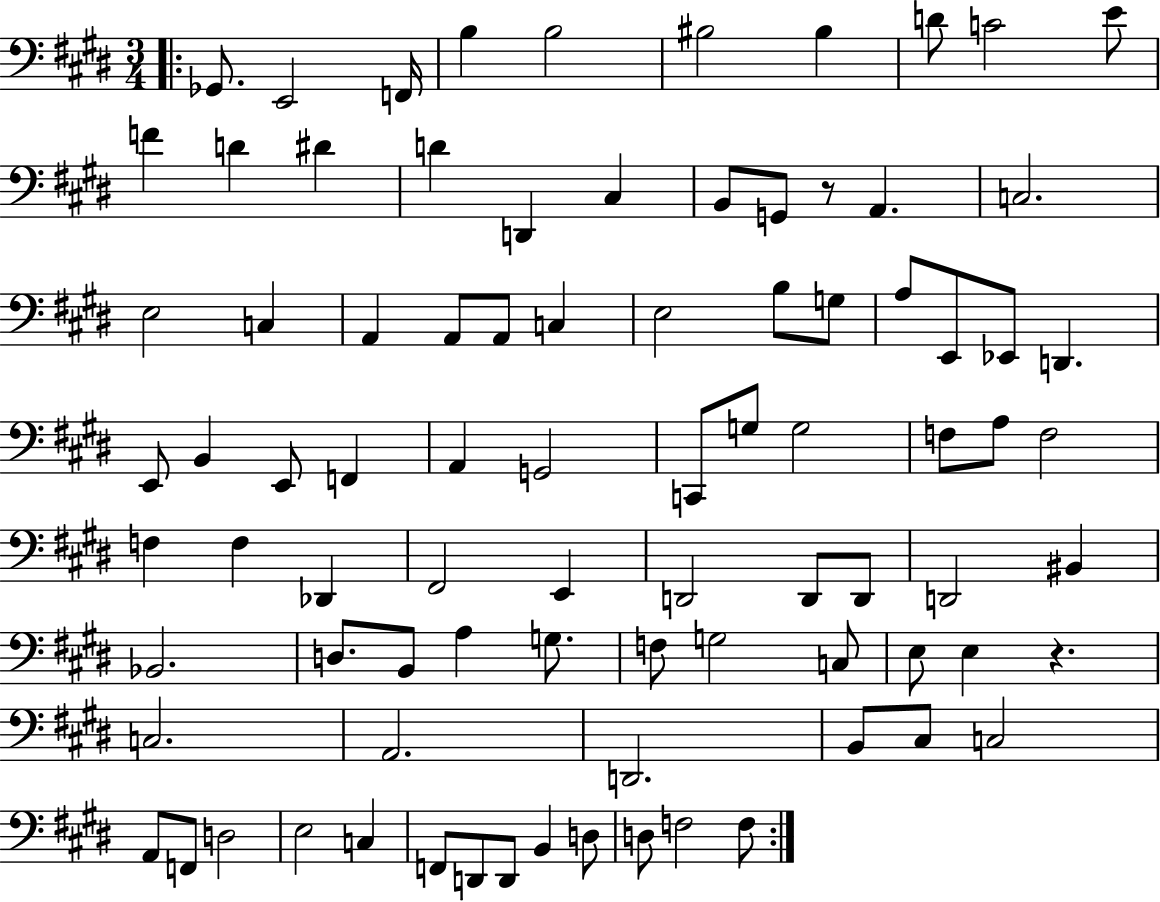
{
  \clef bass
  \numericTimeSignature
  \time 3/4
  \key e \major
  \repeat volta 2 { \bar ".|:" ges,8. e,2 f,16 | b4 b2 | bis2 bis4 | d'8 c'2 e'8 | \break f'4 d'4 dis'4 | d'4 d,4 cis4 | b,8 g,8 r8 a,4. | c2. | \break e2 c4 | a,4 a,8 a,8 c4 | e2 b8 g8 | a8 e,8 ees,8 d,4. | \break e,8 b,4 e,8 f,4 | a,4 g,2 | c,8 g8 g2 | f8 a8 f2 | \break f4 f4 des,4 | fis,2 e,4 | d,2 d,8 d,8 | d,2 bis,4 | \break bes,2. | d8. b,8 a4 g8. | f8 g2 c8 | e8 e4 r4. | \break c2. | a,2. | d,2. | b,8 cis8 c2 | \break a,8 f,8 d2 | e2 c4 | f,8 d,8 d,8 b,4 d8 | d8 f2 f8 | \break }
}